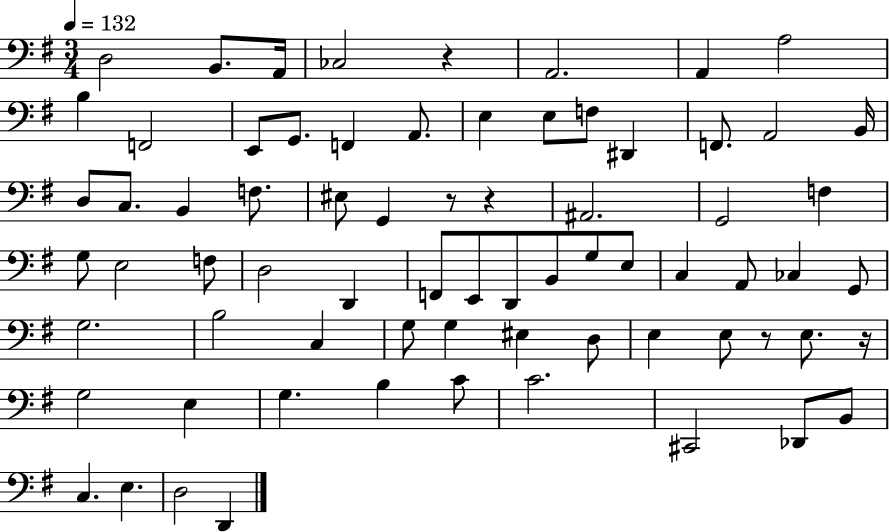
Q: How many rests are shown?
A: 5